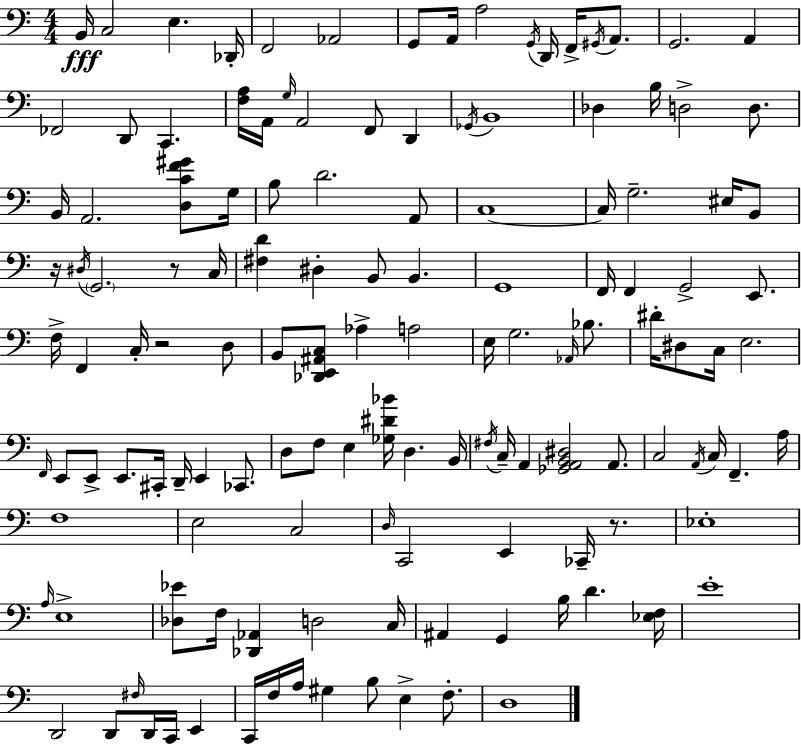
{
  \clef bass
  \numericTimeSignature
  \time 4/4
  \key c \major
  b,16\fff c2 e4. des,16-. | f,2 aes,2 | g,8 a,16 a2 \acciaccatura { g,16 } d,16 f,16-> \acciaccatura { gis,16 } a,8. | g,2. a,4 | \break fes,2 d,8 c,4. | <f a>16 a,16 \grace { g16 } a,2 f,8 d,4 | \acciaccatura { ges,16 } b,1 | des4 b16 d2-> d8. | \break b,16 a,2. <d c' f' gis'>8 g16 | b8 d'2. a,8 | c1~ | c16 g2.-- eis16 b,8 | \break r16 \acciaccatura { dis16 } \parenthesize g,2. r8 c16 | <fis d'>4 dis4-. b,8 b,4. | g,1 | f,16 f,4 g,2-> e,8. | \break f16-> f,4 c16-. r2 d8 | b,8 <des, e, ais, c>8 aes4-> a2 | e16 g2. \grace { aes,16 } bes8. | dis'16-. dis8 c16 e2. | \break \grace { f,16 } e,8 e,8-> e,8. cis,16-. d,16-- e,4 ces,8. | d8 f8 e4 <ges dis' bes'>16 d4. b,16 | \acciaccatura { fis16 } c16-- a,4 <ges, a, b, dis>2 a,8. | c2 \acciaccatura { a,16 } c16 f,4.-- a16 | \break f1 | e2 c2 | \grace { d16 } c,2 e,4 ces,16-- r8. | ees1-. | \break \grace { a16 } e1-> | <des ees'>8 f16 <des, aes,>4 d2 c16 | ais,4 g,4 b16 d'4. <ees f>16 | e'1-. | \break d,2 d,8 \grace { fis16 } d,16 c,16 e,4 | c,16 f16 a16 gis4 b8 e4-> f8.-. | d1 | \bar "|."
}